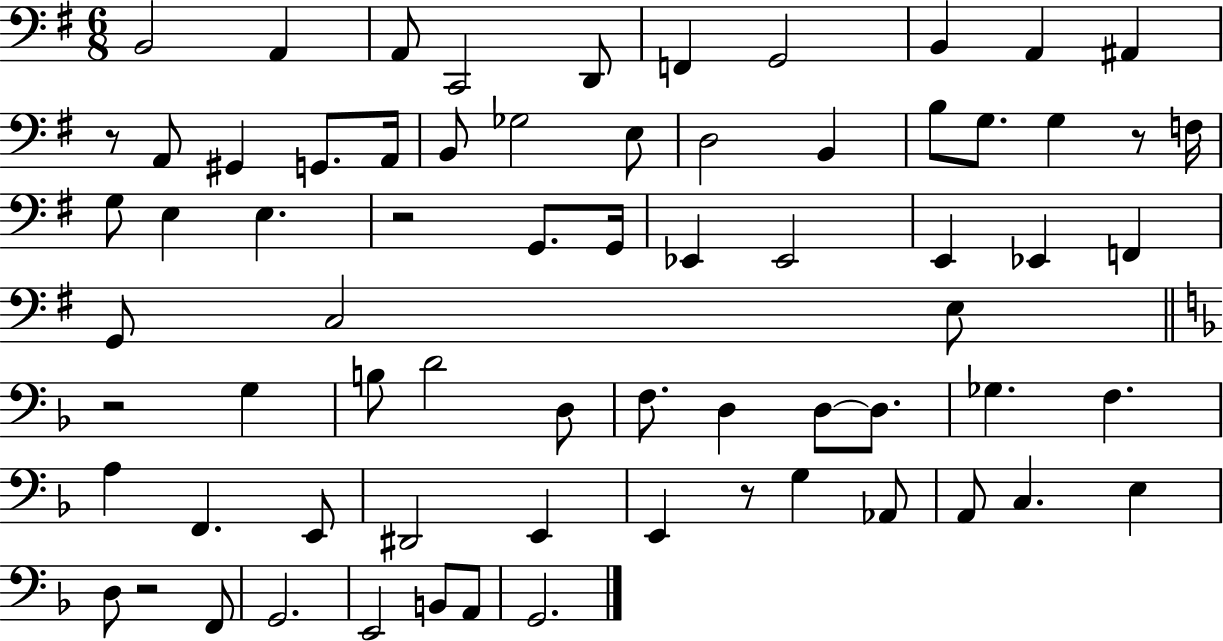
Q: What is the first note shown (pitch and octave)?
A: B2